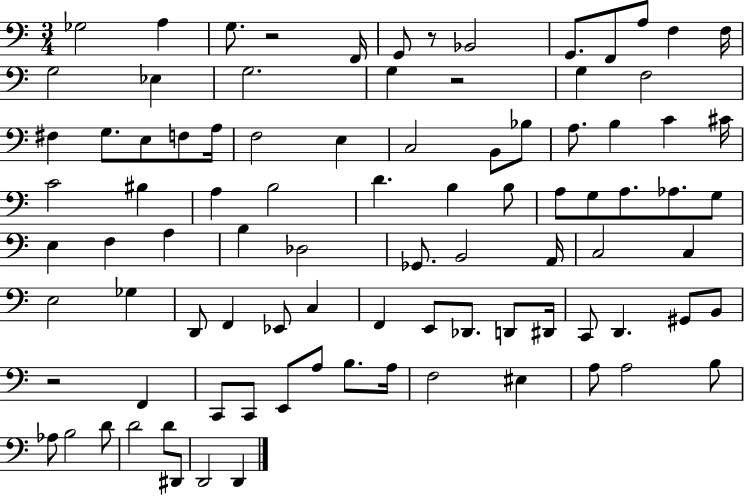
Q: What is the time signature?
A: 3/4